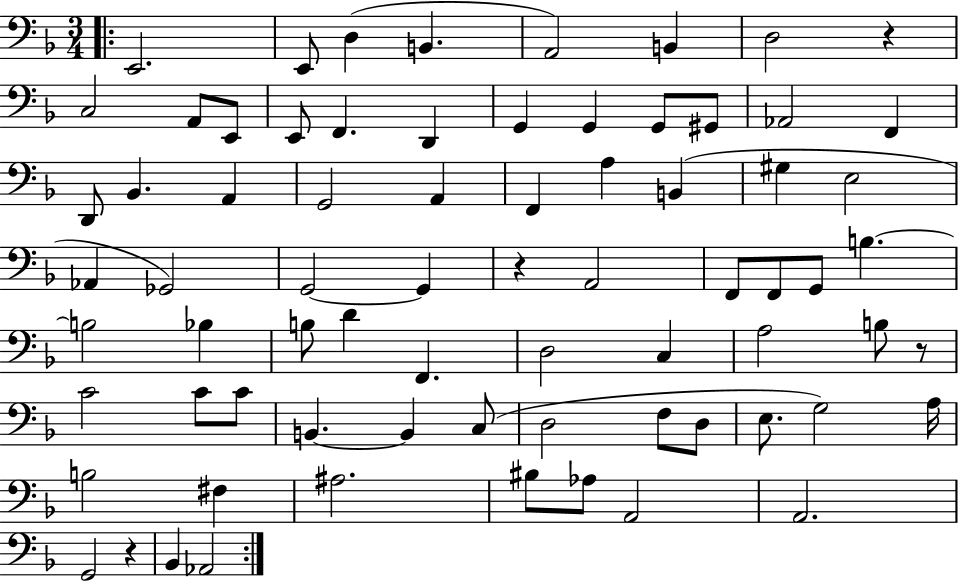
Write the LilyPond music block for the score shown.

{
  \clef bass
  \numericTimeSignature
  \time 3/4
  \key f \major
  \repeat volta 2 { \bar ".|:" e,2. | e,8 d4( b,4. | a,2) b,4 | d2 r4 | \break c2 a,8 e,8 | e,8 f,4. d,4 | g,4 g,4 g,8 gis,8 | aes,2 f,4 | \break d,8 bes,4. a,4 | g,2 a,4 | f,4 a4 b,4( | gis4 e2 | \break aes,4 ges,2) | g,2~ g,4 | r4 a,2 | f,8 f,8 g,8 b4.~ | \break b2 bes4 | b8 d'4 f,4. | d2 c4 | a2 b8 r8 | \break c'2 c'8 c'8 | b,4.~ b,4 c8( | d2 f8 d8 | e8. g2) a16 | \break b2 fis4 | ais2. | bis8 aes8 a,2 | a,2. | \break g,2 r4 | bes,4 aes,2 | }
}